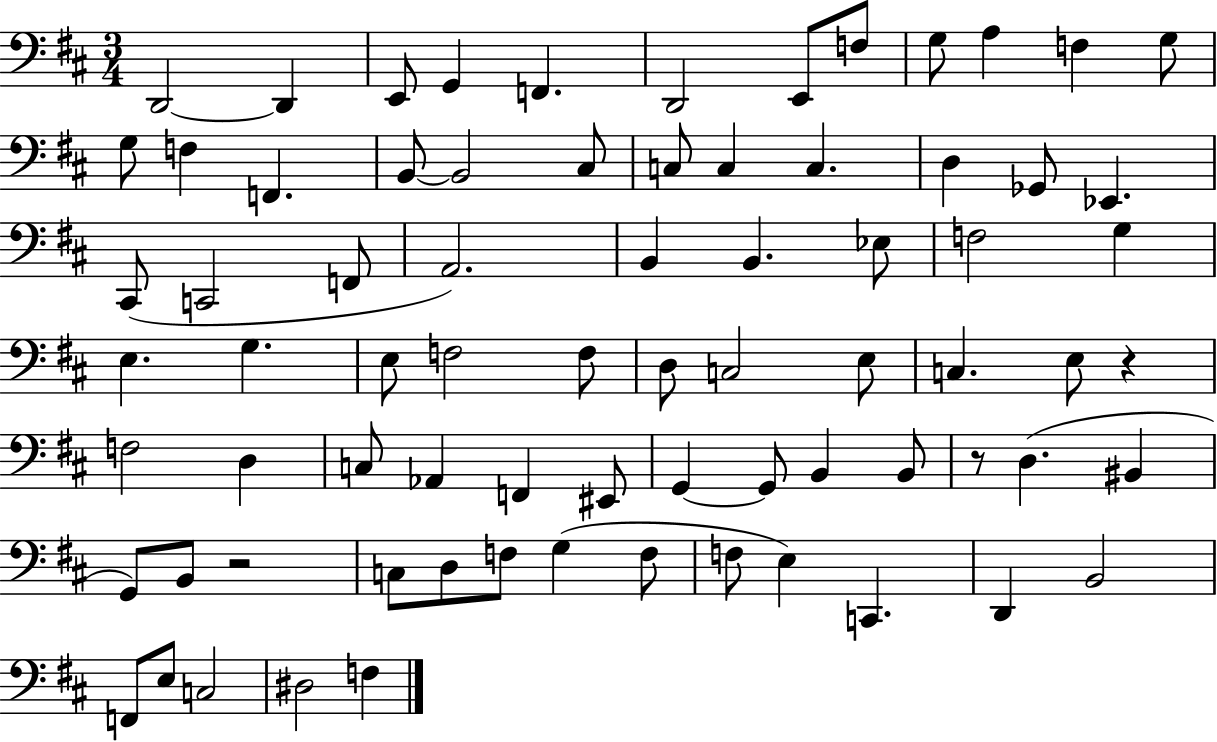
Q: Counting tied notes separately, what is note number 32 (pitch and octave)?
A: F3